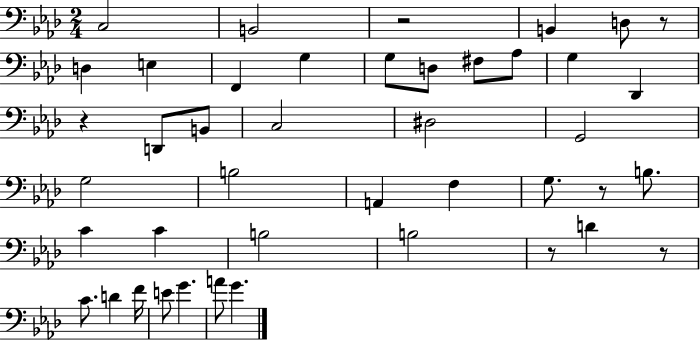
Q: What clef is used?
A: bass